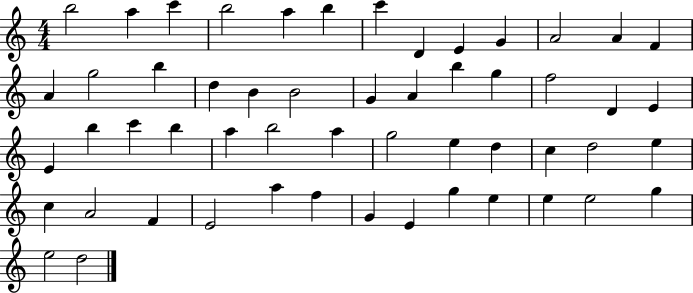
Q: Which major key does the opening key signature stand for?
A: C major